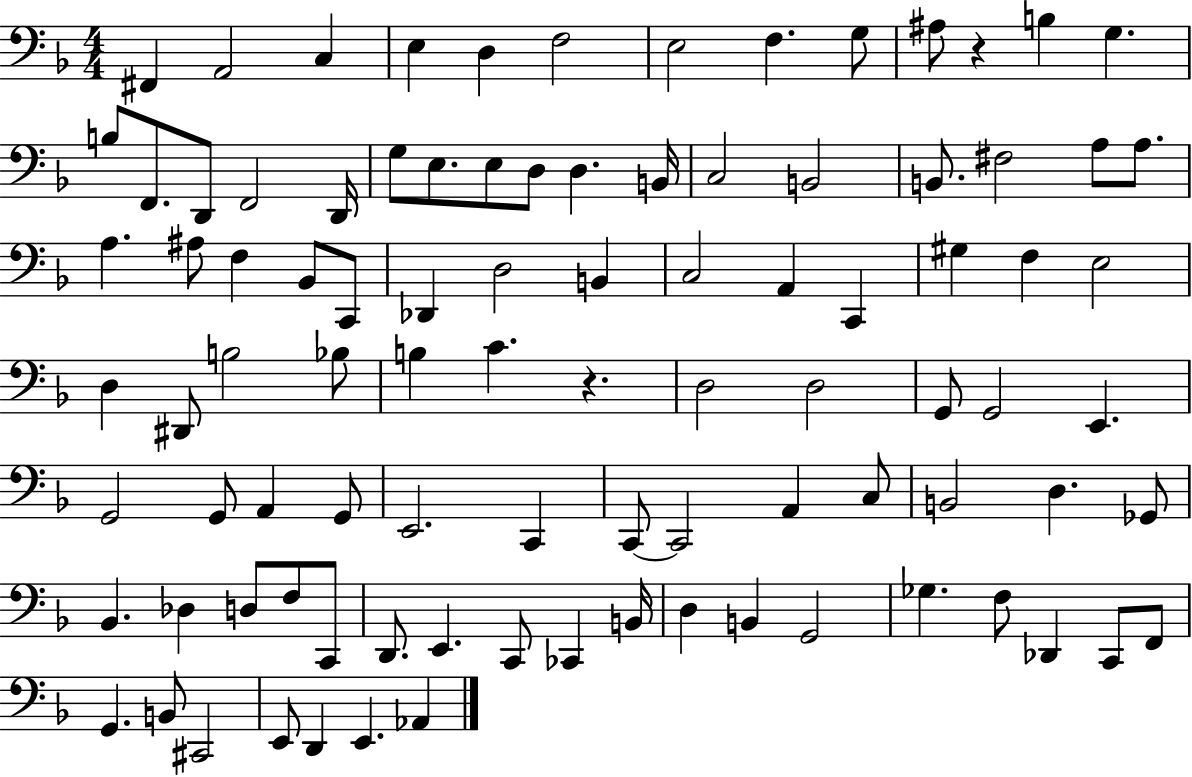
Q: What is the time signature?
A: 4/4